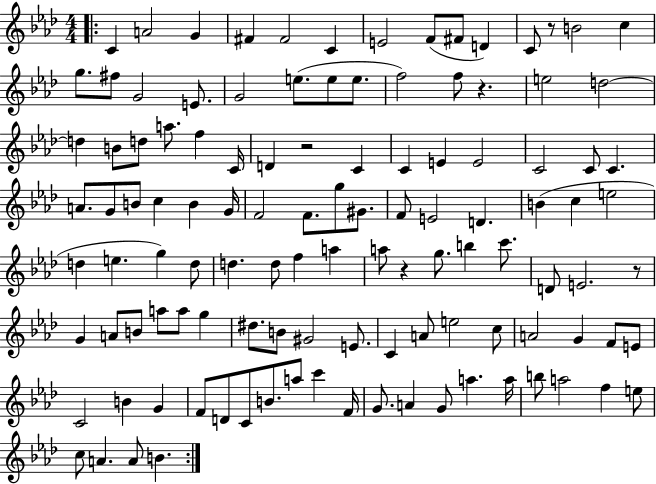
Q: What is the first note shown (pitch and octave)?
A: C4